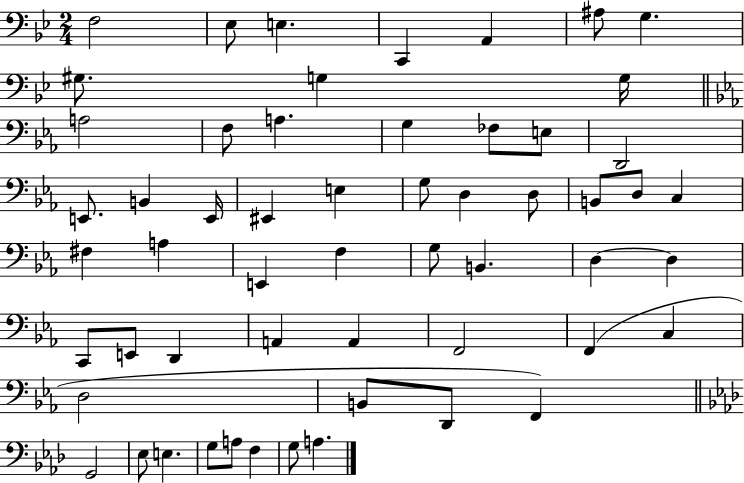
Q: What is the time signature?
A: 2/4